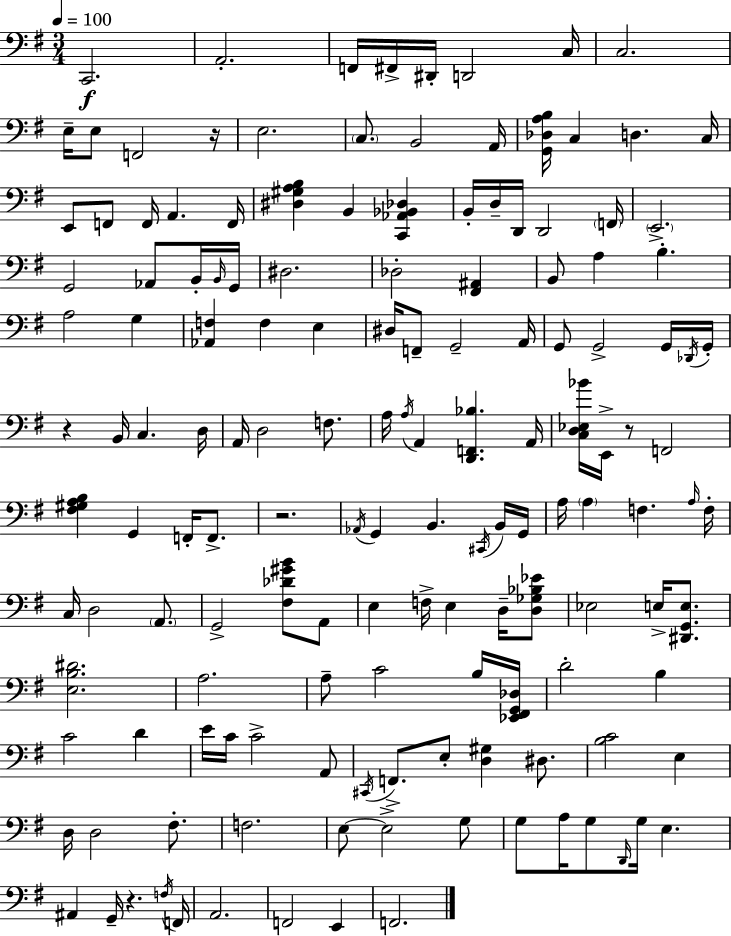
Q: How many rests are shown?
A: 5